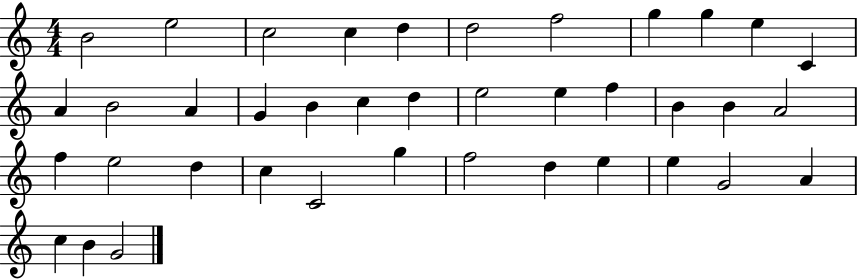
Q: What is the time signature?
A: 4/4